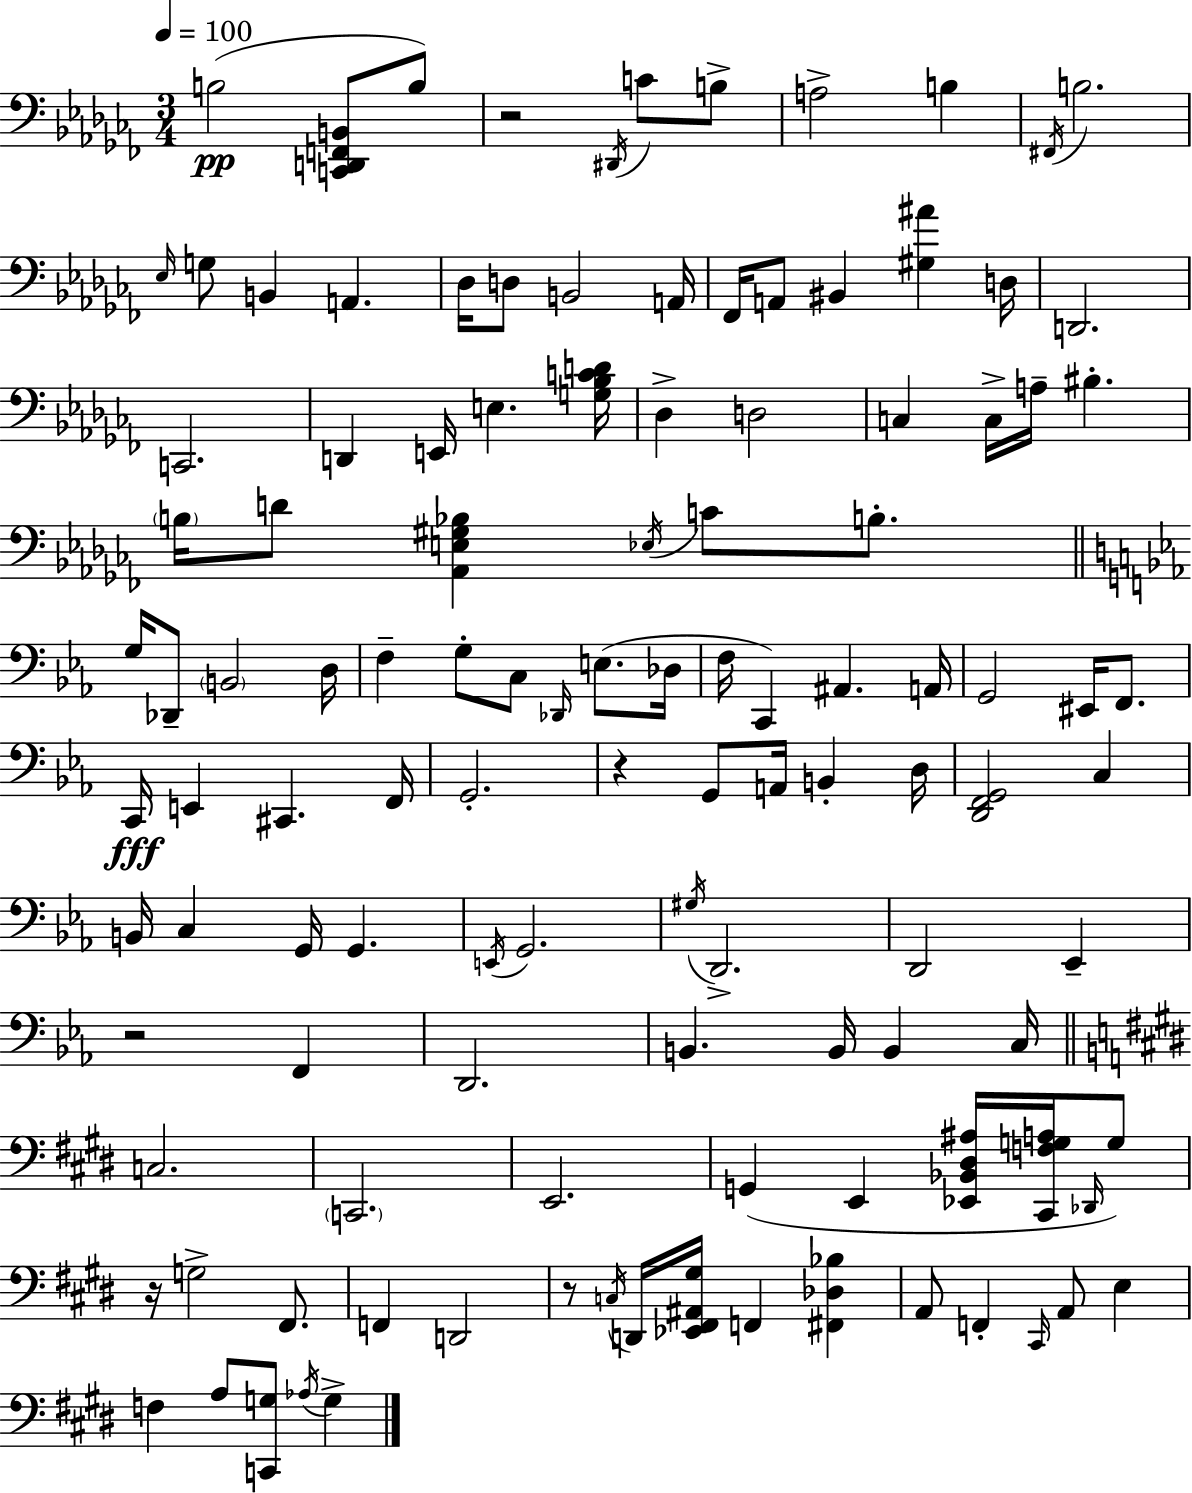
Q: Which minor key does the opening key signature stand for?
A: Ab minor